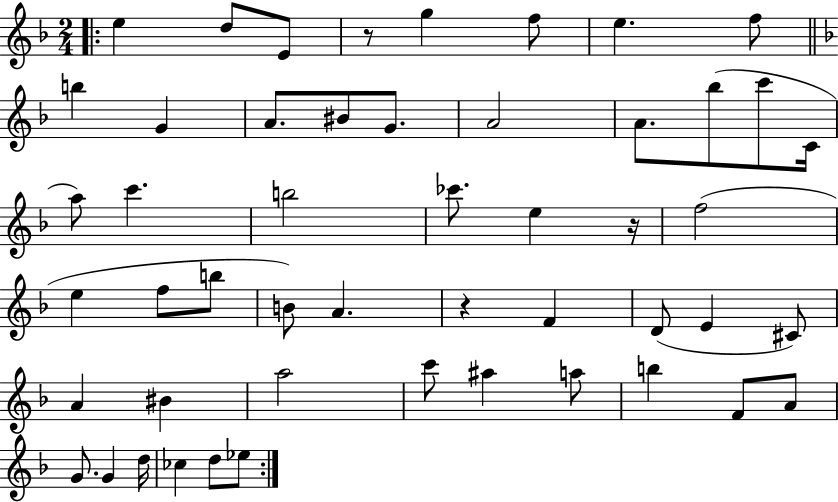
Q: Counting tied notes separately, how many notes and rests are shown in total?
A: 50